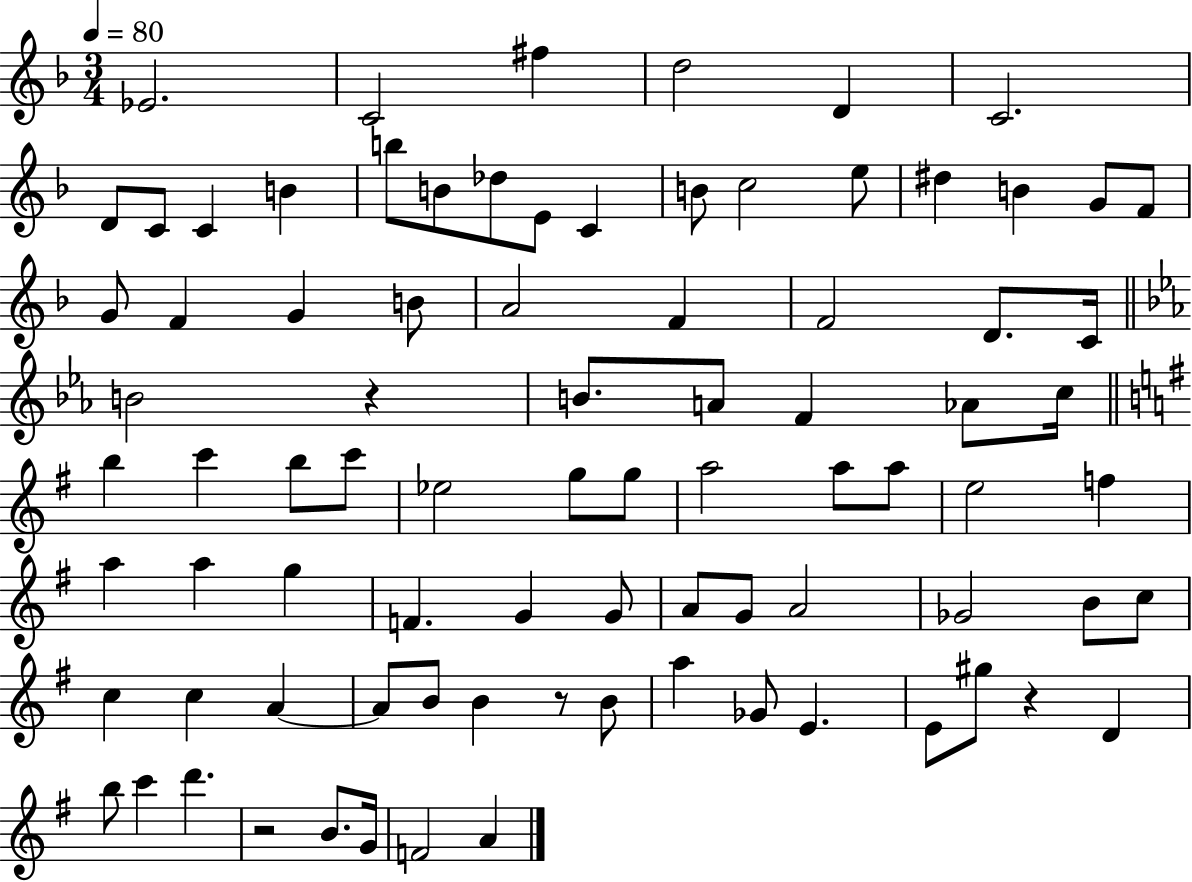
Eb4/h. C4/h F#5/q D5/h D4/q C4/h. D4/e C4/e C4/q B4/q B5/e B4/e Db5/e E4/e C4/q B4/e C5/h E5/e D#5/q B4/q G4/e F4/e G4/e F4/q G4/q B4/e A4/h F4/q F4/h D4/e. C4/s B4/h R/q B4/e. A4/e F4/q Ab4/e C5/s B5/q C6/q B5/e C6/e Eb5/h G5/e G5/e A5/h A5/e A5/e E5/h F5/q A5/q A5/q G5/q F4/q. G4/q G4/e A4/e G4/e A4/h Gb4/h B4/e C5/e C5/q C5/q A4/q A4/e B4/e B4/q R/e B4/e A5/q Gb4/e E4/q. E4/e G#5/e R/q D4/q B5/e C6/q D6/q. R/h B4/e. G4/s F4/h A4/q